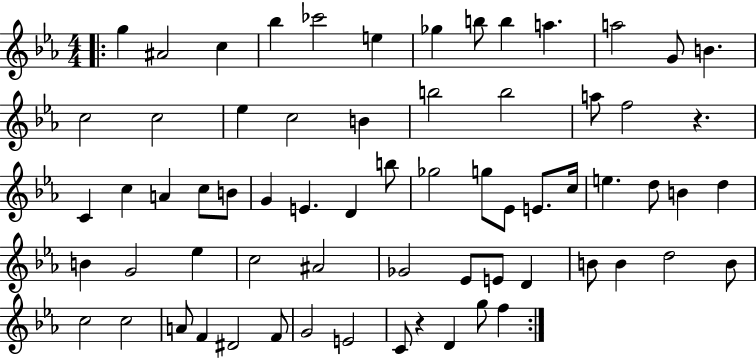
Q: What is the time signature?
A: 4/4